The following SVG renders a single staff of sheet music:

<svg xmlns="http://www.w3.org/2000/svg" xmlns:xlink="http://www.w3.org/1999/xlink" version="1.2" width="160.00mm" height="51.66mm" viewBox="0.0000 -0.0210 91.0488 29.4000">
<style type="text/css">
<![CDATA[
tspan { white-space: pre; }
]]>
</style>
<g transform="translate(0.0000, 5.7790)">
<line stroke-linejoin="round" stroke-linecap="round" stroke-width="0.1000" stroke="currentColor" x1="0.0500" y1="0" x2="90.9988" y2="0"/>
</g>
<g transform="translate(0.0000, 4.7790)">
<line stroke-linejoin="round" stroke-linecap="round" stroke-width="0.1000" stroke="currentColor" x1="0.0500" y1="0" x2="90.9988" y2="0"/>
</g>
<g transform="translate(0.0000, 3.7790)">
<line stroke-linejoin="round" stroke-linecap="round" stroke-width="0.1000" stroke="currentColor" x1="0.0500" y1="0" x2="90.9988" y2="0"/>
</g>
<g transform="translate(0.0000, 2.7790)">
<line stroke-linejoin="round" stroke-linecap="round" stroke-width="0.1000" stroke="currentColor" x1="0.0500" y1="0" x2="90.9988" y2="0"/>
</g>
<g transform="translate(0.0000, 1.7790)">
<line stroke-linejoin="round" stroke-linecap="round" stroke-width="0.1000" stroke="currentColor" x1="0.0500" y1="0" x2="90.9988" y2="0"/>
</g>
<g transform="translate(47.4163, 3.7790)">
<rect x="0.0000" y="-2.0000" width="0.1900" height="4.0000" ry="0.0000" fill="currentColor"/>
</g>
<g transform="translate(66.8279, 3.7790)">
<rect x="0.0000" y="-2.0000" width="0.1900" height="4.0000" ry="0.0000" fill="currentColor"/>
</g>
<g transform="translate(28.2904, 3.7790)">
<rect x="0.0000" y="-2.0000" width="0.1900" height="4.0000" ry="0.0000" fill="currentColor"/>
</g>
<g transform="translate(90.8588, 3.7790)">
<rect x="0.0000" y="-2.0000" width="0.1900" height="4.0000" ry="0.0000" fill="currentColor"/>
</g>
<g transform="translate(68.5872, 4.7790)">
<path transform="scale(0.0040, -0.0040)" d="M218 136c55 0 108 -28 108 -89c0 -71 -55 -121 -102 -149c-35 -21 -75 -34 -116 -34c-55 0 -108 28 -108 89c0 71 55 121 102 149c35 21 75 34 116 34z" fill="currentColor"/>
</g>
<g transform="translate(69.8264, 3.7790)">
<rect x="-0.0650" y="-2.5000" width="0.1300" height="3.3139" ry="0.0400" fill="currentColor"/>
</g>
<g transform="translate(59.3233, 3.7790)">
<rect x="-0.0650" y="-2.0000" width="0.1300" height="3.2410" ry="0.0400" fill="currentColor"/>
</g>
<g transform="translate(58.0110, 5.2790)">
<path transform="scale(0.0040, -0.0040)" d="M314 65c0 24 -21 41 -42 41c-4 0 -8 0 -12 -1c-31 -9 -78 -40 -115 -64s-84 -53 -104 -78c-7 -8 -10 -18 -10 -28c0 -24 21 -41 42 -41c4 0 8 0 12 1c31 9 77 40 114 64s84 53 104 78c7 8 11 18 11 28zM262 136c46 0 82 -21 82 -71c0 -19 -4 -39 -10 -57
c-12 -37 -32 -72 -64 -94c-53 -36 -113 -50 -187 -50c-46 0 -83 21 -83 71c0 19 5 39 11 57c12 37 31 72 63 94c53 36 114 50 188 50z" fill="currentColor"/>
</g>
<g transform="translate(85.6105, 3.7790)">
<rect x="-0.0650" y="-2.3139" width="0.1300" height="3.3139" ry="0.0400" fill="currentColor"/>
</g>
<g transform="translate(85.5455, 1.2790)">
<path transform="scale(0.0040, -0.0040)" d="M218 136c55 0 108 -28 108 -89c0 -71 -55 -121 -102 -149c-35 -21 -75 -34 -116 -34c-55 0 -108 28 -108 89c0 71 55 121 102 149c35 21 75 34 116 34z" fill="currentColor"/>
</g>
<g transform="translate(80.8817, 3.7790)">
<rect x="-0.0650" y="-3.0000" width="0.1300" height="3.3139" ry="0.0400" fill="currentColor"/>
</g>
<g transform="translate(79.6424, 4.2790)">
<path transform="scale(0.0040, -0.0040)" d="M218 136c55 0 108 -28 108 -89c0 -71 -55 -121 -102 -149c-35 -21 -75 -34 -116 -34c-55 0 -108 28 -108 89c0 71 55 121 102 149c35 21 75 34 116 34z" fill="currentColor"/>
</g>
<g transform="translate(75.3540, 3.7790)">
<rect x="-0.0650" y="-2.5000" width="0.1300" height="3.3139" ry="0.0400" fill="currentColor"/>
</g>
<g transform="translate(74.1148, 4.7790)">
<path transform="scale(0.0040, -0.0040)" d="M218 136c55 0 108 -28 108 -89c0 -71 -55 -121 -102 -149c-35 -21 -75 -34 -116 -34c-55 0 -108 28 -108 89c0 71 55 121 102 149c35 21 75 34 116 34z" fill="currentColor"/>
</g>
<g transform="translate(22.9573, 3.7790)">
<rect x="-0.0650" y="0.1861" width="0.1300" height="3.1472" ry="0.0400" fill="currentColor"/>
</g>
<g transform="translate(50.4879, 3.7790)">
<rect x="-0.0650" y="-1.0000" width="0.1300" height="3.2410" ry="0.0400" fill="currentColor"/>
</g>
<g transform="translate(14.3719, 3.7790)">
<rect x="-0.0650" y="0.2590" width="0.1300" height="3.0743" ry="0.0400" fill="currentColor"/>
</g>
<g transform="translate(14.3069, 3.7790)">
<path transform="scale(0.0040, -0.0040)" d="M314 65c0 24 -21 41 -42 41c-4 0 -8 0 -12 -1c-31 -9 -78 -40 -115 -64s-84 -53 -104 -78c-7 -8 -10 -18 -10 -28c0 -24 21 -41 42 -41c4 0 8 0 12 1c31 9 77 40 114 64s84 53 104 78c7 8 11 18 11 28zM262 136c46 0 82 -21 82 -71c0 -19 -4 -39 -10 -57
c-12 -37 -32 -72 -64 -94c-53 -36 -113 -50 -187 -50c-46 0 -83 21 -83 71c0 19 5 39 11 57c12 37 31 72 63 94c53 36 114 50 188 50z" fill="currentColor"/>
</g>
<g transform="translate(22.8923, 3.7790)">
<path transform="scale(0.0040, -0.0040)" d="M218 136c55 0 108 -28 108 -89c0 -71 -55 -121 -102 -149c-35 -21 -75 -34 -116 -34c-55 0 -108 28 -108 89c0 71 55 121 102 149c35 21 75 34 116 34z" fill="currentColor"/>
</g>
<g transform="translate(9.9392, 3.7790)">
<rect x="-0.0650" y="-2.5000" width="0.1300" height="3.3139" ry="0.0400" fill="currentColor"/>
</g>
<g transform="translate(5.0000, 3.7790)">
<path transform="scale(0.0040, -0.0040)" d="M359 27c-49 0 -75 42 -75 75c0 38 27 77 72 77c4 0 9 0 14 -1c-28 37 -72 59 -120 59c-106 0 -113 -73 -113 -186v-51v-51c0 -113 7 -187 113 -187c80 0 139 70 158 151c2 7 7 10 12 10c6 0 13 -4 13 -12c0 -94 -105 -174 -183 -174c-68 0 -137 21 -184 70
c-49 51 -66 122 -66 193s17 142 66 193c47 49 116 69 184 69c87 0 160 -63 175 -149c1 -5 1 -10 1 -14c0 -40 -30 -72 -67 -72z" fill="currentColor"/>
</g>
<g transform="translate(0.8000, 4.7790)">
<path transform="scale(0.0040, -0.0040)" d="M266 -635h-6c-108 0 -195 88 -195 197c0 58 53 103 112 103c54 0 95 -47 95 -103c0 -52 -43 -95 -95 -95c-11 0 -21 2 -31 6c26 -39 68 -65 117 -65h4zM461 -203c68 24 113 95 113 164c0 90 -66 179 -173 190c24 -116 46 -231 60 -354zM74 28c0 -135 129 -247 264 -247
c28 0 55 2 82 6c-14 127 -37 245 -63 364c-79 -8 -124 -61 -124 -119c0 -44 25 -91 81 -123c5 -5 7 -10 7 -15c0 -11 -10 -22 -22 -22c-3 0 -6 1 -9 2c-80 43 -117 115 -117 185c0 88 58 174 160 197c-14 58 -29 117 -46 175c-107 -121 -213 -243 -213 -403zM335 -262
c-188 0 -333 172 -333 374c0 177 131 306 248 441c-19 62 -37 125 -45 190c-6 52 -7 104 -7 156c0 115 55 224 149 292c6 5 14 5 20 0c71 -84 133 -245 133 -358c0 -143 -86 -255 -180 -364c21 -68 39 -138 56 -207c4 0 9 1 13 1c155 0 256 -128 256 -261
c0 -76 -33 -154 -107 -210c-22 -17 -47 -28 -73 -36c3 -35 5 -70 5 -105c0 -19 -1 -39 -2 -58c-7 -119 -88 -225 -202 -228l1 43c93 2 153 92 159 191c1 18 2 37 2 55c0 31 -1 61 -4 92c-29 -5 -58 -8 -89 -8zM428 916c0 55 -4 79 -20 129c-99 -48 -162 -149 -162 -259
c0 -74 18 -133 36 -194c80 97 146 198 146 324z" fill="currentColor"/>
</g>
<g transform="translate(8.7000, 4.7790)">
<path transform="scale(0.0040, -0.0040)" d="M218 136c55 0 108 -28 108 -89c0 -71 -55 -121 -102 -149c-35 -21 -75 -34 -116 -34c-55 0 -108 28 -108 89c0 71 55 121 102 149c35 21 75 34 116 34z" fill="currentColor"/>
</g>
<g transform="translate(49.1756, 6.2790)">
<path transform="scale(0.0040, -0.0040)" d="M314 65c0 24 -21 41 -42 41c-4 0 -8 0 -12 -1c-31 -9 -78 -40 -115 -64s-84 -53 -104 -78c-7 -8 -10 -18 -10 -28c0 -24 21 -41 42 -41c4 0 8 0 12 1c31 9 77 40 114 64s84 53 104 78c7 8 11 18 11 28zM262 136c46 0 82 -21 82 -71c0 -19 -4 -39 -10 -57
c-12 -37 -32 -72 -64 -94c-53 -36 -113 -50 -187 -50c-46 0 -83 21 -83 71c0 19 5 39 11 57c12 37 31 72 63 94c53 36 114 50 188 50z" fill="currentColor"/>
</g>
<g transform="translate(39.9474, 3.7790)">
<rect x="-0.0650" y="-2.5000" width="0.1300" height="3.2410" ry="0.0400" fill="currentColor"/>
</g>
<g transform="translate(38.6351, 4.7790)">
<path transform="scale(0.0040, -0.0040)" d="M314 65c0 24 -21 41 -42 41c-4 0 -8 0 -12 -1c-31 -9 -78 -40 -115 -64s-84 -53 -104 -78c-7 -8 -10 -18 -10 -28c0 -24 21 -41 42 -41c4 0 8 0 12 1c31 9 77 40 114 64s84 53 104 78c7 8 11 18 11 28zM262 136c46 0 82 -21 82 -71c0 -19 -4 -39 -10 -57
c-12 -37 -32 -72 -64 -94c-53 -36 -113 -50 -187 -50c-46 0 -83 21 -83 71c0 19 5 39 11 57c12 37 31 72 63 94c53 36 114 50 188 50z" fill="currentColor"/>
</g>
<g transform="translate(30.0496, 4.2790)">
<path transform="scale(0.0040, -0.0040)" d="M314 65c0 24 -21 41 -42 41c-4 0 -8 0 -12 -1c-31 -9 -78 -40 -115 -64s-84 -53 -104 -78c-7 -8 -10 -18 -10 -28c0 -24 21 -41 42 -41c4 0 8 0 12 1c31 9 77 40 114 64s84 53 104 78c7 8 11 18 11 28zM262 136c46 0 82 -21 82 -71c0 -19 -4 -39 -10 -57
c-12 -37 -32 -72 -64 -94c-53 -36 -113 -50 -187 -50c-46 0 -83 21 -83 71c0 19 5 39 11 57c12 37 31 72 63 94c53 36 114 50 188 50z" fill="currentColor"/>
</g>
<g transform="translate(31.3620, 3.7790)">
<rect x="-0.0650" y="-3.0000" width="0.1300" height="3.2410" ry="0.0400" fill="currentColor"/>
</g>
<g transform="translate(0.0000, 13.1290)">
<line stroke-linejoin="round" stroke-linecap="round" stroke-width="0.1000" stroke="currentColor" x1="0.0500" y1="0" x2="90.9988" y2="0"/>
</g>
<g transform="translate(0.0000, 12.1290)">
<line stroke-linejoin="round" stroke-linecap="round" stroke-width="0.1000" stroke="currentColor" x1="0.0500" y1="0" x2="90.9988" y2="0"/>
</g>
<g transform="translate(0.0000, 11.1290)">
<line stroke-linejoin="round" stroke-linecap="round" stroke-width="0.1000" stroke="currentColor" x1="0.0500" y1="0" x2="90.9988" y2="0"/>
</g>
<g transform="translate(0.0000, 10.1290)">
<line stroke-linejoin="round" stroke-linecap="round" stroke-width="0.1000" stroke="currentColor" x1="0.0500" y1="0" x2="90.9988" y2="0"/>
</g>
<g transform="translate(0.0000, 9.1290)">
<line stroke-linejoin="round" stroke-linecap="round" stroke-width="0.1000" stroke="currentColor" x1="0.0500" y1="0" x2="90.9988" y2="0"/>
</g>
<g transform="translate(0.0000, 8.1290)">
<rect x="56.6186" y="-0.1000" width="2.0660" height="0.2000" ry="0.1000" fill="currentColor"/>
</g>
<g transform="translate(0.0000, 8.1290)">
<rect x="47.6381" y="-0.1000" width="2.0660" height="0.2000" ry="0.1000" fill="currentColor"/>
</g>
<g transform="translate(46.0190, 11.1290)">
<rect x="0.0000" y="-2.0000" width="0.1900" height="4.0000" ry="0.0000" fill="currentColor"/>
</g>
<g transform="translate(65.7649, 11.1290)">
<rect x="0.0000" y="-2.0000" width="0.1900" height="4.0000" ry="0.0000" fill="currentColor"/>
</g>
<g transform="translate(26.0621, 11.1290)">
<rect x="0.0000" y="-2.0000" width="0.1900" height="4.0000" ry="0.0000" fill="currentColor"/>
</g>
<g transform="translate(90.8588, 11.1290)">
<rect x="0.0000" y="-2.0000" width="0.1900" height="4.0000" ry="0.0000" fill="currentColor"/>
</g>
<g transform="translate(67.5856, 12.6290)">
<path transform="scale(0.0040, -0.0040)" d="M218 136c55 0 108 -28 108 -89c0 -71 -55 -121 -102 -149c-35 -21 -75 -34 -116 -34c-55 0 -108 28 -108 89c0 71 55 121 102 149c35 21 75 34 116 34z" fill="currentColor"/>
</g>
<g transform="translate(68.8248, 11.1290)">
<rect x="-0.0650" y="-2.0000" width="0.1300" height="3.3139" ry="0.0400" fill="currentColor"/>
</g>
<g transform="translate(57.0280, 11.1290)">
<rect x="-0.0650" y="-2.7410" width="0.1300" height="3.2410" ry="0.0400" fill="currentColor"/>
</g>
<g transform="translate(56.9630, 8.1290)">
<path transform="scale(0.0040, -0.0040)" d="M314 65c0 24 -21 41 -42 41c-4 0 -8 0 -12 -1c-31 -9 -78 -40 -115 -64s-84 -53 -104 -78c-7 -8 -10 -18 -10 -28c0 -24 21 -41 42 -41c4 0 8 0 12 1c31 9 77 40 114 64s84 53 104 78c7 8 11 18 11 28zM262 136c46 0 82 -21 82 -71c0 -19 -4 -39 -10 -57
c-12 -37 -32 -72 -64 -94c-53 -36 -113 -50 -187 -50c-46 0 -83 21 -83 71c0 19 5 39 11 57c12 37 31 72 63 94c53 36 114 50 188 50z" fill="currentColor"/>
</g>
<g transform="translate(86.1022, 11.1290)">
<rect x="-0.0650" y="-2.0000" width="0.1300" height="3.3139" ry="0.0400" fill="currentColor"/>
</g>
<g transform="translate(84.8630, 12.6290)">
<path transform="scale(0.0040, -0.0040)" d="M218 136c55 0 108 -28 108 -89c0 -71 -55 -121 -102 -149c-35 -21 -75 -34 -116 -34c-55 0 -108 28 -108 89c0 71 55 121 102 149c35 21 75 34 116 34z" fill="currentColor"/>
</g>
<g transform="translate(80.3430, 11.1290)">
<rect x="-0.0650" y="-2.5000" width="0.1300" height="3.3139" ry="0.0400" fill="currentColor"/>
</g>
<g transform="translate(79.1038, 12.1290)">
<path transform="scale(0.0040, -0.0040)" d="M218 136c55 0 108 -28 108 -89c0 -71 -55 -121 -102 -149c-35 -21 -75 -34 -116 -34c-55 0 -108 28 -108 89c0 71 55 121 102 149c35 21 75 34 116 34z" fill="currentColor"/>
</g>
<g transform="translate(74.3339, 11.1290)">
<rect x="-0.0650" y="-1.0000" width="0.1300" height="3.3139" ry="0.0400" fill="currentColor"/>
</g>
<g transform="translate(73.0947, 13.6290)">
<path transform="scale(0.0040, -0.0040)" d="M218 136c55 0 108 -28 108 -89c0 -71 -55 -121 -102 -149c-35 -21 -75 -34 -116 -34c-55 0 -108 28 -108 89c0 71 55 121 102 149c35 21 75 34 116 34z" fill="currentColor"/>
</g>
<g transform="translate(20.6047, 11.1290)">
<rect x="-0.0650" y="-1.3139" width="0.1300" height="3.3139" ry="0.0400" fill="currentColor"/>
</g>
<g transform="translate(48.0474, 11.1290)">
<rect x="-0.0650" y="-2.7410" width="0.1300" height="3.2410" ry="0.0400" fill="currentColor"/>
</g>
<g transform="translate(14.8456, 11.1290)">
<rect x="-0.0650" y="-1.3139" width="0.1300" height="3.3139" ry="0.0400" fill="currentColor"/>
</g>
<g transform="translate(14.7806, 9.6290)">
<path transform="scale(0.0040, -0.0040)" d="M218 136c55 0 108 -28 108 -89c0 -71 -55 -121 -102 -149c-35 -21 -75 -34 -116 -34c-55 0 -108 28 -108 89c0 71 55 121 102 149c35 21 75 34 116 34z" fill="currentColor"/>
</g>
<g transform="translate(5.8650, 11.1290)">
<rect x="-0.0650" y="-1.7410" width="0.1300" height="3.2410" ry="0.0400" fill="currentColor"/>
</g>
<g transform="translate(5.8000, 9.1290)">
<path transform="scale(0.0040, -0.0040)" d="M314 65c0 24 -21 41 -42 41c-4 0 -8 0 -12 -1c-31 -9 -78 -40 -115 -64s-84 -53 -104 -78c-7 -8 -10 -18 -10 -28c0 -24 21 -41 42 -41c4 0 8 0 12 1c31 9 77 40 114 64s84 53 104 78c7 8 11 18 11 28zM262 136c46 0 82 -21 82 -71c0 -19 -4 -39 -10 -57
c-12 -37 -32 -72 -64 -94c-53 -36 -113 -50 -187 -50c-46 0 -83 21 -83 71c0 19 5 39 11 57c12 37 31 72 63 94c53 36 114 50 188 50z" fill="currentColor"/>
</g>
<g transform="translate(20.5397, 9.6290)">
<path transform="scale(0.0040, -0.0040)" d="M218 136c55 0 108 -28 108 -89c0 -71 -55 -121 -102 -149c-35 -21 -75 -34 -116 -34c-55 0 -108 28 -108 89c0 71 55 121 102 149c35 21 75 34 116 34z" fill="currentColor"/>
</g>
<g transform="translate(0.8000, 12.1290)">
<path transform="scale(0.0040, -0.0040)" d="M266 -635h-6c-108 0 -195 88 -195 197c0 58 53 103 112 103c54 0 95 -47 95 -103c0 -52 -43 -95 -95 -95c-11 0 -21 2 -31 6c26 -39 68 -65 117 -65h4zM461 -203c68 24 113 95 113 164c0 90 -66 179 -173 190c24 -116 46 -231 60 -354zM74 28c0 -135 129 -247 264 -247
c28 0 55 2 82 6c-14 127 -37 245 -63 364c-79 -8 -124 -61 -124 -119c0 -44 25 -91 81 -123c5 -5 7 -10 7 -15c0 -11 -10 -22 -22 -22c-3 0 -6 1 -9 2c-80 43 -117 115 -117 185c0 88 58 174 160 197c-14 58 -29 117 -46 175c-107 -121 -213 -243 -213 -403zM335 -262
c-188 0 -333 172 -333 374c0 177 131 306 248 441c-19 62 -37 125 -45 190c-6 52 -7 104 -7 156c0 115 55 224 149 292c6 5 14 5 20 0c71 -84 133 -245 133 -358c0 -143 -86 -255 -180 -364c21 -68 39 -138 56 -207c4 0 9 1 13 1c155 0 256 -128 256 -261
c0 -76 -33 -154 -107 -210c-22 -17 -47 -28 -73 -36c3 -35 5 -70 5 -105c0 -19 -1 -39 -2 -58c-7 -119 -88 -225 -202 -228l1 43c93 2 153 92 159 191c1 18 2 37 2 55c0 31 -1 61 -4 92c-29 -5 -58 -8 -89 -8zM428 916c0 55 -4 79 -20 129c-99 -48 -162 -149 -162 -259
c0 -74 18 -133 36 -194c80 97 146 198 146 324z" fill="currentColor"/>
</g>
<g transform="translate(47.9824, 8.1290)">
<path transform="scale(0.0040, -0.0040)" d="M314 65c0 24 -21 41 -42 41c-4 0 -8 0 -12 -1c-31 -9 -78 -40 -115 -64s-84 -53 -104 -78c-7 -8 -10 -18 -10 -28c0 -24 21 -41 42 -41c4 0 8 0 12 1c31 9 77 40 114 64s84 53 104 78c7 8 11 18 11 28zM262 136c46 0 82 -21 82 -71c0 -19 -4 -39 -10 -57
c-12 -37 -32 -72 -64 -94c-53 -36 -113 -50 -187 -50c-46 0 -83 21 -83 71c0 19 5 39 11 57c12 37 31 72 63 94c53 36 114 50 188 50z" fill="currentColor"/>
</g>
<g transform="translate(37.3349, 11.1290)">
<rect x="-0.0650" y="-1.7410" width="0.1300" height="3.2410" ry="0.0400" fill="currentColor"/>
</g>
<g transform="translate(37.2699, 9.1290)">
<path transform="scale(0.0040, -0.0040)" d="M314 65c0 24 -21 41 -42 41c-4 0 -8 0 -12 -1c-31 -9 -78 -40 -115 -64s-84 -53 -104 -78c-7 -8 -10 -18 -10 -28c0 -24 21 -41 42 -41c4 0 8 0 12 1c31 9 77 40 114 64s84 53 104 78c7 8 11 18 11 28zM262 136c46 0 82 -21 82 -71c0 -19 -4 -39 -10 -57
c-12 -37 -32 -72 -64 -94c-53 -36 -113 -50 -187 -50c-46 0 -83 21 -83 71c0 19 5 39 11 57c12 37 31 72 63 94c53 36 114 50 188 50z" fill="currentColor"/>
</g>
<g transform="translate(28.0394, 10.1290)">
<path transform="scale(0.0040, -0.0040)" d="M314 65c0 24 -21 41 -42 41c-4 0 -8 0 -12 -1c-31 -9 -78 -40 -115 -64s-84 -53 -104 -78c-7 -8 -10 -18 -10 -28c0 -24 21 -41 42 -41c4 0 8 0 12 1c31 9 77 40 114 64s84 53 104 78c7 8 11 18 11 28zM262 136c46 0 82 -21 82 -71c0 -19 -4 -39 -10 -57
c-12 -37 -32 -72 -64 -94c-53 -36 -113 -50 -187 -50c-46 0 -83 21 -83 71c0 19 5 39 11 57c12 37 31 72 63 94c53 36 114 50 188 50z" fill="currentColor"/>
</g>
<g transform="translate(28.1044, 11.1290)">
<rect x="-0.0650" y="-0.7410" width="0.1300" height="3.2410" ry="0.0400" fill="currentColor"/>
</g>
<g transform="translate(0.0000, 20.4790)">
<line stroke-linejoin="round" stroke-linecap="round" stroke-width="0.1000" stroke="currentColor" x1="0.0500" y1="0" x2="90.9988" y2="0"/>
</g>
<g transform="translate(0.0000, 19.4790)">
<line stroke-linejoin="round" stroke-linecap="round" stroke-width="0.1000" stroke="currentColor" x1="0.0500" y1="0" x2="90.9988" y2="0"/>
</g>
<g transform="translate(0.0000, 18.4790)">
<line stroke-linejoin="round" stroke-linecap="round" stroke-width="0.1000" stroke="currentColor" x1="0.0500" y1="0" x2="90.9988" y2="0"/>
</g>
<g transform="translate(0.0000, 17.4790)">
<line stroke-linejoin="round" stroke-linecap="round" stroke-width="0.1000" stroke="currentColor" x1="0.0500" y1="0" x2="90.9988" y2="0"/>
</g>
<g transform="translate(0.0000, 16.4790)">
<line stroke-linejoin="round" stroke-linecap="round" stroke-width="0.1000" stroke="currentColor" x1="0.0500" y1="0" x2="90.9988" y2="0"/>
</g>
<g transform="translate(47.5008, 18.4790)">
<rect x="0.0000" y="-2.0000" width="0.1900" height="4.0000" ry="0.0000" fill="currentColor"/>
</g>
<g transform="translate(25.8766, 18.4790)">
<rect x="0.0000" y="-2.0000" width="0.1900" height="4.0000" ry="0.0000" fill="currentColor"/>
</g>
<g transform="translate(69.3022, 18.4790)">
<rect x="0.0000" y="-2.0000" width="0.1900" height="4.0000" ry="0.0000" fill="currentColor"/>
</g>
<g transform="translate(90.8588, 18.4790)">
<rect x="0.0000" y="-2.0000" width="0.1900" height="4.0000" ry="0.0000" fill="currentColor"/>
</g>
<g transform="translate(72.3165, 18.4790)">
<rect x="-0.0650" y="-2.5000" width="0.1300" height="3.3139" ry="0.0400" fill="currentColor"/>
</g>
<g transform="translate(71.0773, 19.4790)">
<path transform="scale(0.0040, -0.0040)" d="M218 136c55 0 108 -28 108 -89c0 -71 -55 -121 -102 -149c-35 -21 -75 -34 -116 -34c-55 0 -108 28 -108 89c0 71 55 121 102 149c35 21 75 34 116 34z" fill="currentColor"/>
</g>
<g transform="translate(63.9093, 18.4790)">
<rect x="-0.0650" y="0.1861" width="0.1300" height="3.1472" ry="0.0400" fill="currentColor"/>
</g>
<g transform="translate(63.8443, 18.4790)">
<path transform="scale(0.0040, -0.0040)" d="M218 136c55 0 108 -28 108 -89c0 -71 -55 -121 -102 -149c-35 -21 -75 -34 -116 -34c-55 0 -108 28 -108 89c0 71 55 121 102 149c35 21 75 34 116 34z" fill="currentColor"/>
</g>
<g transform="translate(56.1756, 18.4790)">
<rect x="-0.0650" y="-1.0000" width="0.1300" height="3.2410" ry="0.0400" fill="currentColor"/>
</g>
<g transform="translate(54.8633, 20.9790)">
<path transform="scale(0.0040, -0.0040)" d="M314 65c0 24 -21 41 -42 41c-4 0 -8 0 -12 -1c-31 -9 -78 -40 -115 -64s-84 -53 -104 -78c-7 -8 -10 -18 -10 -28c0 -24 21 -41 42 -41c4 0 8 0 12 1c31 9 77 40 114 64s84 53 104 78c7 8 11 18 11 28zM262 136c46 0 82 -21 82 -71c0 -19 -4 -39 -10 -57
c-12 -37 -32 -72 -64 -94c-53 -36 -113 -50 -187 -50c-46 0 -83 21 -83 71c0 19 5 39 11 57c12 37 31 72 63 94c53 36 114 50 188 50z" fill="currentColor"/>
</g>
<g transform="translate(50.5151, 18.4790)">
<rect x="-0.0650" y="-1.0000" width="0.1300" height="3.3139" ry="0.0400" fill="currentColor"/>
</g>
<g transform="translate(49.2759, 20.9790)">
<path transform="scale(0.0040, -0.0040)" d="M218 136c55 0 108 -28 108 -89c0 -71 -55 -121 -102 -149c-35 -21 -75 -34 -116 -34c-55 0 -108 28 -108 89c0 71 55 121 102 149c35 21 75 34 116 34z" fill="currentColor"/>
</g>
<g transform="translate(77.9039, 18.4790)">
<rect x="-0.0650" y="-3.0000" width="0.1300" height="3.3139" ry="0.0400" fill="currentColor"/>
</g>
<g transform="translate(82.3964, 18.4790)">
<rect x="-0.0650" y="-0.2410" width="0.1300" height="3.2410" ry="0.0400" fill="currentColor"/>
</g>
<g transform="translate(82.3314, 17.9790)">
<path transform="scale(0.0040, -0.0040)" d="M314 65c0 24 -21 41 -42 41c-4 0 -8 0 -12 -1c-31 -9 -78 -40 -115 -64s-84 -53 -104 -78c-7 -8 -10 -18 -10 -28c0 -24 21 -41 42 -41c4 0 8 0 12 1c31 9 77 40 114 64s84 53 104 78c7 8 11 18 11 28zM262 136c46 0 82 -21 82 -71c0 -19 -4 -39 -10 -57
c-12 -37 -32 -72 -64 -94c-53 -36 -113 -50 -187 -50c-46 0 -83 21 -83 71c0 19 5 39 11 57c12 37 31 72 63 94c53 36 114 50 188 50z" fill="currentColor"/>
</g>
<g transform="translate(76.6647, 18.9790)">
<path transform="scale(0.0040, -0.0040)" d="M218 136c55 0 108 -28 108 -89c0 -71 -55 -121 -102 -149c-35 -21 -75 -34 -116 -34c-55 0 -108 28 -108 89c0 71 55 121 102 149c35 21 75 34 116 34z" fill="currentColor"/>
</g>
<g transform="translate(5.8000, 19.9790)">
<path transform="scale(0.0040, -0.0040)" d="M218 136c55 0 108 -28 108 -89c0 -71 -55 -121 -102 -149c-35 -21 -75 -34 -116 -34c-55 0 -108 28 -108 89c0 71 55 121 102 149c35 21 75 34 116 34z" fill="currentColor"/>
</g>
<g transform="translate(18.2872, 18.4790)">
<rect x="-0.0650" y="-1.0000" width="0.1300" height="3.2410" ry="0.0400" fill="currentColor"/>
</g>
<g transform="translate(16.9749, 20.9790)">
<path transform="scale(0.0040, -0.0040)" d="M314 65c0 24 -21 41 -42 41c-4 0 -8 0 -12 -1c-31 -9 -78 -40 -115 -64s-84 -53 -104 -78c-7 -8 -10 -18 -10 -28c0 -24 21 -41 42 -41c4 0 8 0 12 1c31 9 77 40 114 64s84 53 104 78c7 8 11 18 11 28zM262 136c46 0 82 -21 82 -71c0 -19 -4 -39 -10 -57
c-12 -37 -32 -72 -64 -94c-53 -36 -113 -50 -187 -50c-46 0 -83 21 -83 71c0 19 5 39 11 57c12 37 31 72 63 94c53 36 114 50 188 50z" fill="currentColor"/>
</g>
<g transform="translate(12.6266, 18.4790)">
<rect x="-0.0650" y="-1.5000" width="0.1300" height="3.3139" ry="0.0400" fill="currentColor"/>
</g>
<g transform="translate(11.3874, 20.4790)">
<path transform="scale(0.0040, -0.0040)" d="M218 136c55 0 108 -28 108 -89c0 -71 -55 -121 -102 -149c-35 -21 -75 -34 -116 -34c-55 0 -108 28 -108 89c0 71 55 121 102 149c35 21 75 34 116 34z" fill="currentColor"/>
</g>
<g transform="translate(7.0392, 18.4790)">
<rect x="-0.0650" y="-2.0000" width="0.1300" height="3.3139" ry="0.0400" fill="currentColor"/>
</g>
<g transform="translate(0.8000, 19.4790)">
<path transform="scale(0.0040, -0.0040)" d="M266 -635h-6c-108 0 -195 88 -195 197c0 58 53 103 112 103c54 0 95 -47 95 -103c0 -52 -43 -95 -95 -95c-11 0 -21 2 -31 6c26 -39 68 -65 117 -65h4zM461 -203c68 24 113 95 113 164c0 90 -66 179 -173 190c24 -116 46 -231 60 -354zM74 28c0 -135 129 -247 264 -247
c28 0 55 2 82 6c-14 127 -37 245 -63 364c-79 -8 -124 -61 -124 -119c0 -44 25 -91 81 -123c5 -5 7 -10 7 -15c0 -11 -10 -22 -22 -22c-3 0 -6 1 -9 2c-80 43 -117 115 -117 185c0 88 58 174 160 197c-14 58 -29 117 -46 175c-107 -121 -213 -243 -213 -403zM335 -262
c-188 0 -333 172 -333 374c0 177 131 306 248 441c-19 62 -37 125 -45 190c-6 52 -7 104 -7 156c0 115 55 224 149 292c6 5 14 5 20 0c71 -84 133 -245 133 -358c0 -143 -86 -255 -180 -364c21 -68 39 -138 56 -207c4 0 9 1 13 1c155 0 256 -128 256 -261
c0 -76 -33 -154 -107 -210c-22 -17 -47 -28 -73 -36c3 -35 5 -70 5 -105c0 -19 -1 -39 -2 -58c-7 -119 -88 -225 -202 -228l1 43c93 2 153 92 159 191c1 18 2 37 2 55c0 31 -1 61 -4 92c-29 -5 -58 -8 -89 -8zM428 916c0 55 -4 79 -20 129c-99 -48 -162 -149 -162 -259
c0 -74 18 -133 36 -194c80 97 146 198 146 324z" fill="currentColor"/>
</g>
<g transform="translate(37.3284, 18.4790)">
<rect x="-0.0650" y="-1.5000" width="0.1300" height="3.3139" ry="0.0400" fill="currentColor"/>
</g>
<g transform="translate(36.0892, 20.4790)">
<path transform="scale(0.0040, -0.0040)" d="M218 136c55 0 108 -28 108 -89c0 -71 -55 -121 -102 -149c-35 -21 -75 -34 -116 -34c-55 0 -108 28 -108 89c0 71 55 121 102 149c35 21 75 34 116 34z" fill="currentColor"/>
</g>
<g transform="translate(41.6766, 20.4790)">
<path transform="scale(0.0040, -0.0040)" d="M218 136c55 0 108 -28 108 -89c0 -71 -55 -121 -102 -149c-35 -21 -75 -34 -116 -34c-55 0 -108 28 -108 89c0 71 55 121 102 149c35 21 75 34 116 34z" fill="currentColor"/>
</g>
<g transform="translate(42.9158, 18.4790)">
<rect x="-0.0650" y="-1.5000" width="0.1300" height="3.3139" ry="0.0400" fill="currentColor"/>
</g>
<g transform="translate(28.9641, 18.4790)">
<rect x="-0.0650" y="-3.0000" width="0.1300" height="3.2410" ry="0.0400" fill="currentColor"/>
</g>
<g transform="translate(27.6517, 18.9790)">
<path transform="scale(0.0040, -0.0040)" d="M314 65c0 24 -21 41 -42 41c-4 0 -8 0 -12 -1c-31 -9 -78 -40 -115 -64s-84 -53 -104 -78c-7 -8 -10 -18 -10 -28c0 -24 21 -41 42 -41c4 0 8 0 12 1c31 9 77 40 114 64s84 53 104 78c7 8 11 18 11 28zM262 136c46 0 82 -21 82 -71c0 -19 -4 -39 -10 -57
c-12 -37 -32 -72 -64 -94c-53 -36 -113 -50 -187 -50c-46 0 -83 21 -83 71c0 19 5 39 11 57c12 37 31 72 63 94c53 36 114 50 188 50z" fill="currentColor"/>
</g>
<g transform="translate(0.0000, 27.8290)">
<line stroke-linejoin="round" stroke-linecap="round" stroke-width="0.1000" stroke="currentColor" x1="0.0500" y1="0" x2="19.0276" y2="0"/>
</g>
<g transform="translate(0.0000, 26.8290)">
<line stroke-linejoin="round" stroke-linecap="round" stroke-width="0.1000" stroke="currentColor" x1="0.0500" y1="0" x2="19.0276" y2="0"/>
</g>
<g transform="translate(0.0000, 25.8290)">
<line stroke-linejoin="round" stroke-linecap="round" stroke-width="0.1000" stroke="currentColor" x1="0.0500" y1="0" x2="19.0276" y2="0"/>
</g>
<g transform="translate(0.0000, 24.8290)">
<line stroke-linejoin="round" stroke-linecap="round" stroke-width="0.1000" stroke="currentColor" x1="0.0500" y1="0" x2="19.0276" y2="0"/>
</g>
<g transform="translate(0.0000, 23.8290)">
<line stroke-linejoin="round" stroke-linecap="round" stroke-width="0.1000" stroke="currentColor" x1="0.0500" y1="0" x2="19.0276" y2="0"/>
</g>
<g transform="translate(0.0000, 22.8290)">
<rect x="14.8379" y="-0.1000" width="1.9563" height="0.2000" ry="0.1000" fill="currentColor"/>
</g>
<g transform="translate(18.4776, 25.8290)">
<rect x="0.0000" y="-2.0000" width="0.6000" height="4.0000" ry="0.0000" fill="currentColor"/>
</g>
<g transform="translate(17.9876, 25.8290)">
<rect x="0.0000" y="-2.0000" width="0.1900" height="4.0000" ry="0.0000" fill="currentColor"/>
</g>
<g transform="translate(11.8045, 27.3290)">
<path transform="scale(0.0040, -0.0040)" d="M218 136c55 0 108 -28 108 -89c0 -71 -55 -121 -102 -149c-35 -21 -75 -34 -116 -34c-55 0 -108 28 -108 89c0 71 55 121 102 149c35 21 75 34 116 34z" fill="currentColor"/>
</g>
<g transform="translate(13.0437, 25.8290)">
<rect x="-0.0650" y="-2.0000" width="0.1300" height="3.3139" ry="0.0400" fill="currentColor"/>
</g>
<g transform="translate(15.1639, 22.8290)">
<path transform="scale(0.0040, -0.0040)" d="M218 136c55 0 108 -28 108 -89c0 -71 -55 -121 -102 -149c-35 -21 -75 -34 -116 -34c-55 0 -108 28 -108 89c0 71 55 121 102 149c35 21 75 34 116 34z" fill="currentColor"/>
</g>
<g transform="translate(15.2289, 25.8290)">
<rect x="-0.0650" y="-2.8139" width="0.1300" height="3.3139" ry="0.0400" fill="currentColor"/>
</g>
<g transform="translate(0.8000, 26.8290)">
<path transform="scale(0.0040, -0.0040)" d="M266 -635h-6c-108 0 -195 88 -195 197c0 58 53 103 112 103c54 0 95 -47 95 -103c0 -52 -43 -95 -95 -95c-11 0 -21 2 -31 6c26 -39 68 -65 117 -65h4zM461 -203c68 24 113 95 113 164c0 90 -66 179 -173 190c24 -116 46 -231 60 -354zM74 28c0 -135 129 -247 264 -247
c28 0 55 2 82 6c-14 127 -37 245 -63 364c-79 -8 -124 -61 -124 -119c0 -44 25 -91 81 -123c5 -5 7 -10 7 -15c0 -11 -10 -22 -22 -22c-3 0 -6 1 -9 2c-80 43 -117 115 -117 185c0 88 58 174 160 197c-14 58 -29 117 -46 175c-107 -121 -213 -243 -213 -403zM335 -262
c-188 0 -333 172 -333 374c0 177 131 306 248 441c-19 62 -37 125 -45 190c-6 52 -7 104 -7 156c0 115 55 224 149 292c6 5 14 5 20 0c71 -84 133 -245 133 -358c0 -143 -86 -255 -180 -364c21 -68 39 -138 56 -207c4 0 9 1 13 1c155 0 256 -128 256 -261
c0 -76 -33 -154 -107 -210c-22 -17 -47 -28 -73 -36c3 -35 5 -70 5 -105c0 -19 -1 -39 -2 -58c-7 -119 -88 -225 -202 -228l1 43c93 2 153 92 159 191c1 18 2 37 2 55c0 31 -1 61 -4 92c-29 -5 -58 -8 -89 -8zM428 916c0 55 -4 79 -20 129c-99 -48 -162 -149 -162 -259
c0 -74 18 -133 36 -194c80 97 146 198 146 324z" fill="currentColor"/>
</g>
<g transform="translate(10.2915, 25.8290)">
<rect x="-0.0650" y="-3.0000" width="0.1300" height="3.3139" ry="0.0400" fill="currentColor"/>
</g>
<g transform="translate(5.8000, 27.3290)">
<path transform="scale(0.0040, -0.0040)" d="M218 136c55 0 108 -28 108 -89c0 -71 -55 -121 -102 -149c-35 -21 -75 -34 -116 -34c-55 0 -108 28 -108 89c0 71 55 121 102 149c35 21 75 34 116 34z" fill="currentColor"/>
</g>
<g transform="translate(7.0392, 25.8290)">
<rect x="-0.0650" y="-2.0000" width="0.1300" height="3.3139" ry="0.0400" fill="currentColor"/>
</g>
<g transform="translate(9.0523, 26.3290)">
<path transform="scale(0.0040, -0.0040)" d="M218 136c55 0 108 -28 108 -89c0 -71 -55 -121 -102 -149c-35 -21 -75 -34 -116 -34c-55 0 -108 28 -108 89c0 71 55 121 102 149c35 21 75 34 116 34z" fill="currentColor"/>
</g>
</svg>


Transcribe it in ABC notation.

X:1
T:
M:C
L:1/8
K:C
G2 B4 B2 | A4 G4 | D4 F4 | G2 G2 A2 g2 |
f4 e2 e2 | d4 f4 | a4 a4 | F2 D2 G2 F2 |
F2 E2 D4 | A4 E2 E2 | D2 D4 B2 | G2 A2 c4 |
F2 A2 F2 a2 |]